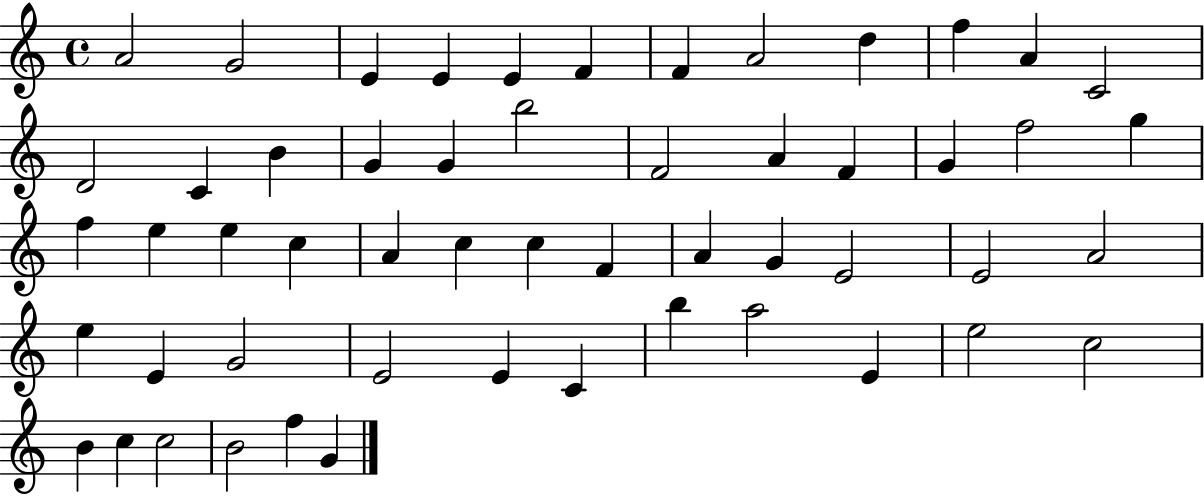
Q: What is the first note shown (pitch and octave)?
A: A4